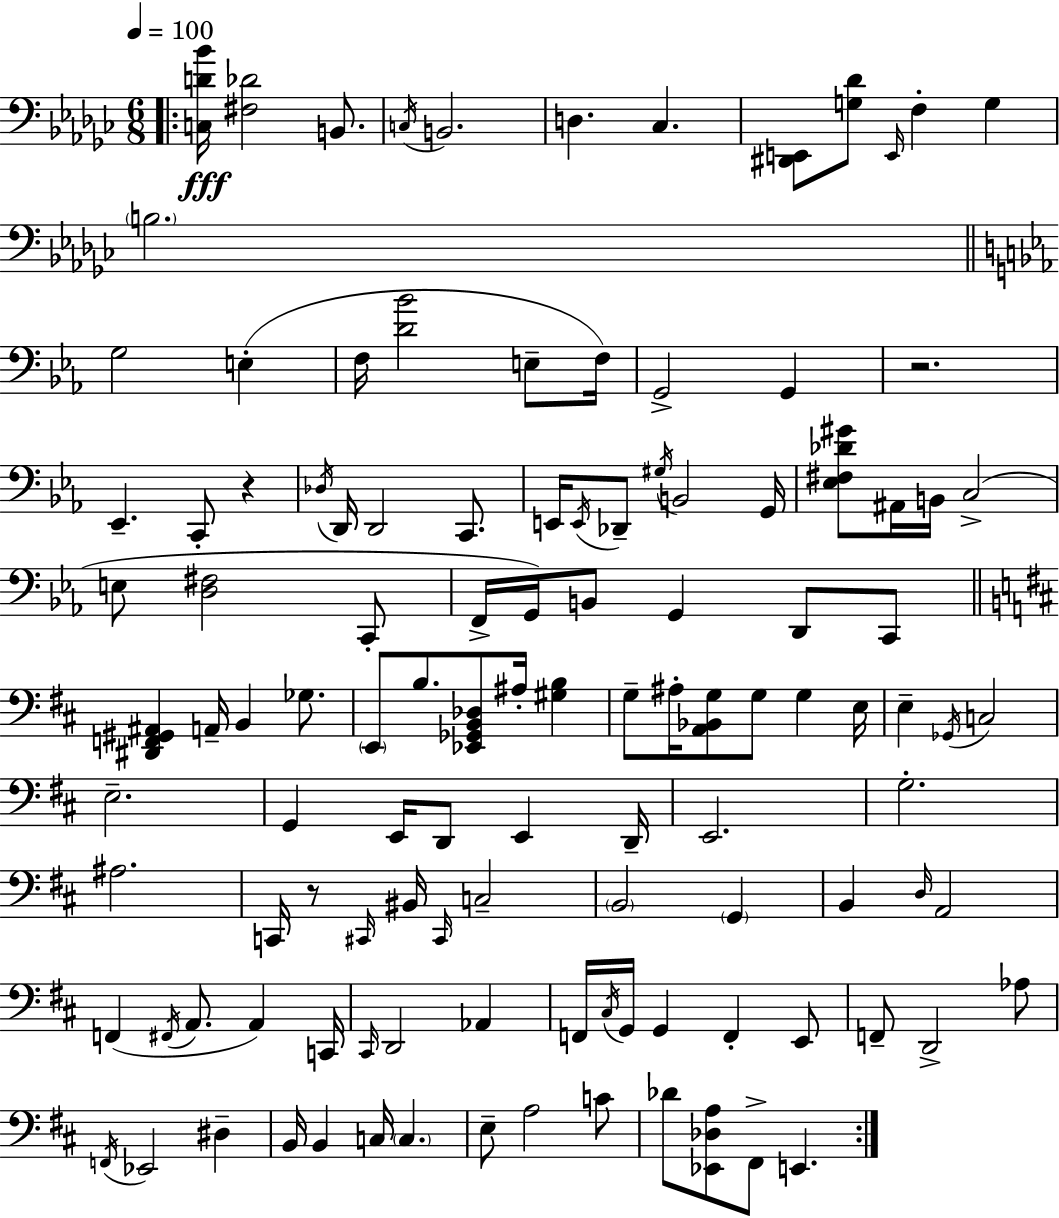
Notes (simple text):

[C3,D4,Bb4]/s [F#3,Db4]/h B2/e. {C3/s} B2/h. D3/q. Cb3/q. [D#2,E2]/e [G3,Db4]/e {E2/s} F3/q G3/q B3/h. G3/h E3/q F3/s [D4,Bb4]/h E3/e F3/s G2/h G2/q R/h. Eb2/q. C2/e R/q {Db3/s} D2/s D2/h C2/e. E2/s {E2/s} Db2/e {G#3/s} B2/h G2/s [Eb3,F#3,Db4,G#4]/e A#2/s B2/s C3/h E3/e [D3,F#3]/h C2/e F2/s G2/s B2/e G2/q D2/e C2/e [D#2,F2,G#2,A#2]/q A2/s B2/q Gb3/e. E2/e B3/e. [Eb2,Gb2,B2,Db3]/e A#3/s [G#3,B3]/q G3/e A#3/s [A2,Bb2,G3]/e G3/e G3/q E3/s E3/q {Gb2/s} C3/h E3/h. G2/q E2/s D2/e E2/q D2/s E2/h. G3/h. A#3/h. C2/s R/e {C#2/s} B#2/s {C#2/s} C3/h B2/h G2/q B2/q {D3/s} A2/h F2/q {F#2/s} A2/e. A2/q C2/s {C#2/s} D2/h Ab2/q F2/s {C#3/s} G2/s G2/q F2/q E2/e F2/e D2/h Ab3/e {F2/s} Eb2/h D#3/q B2/s B2/q C3/s C3/q. E3/e A3/h C4/e Db4/e [Eb2,Db3,A3]/e F#2/e E2/q.